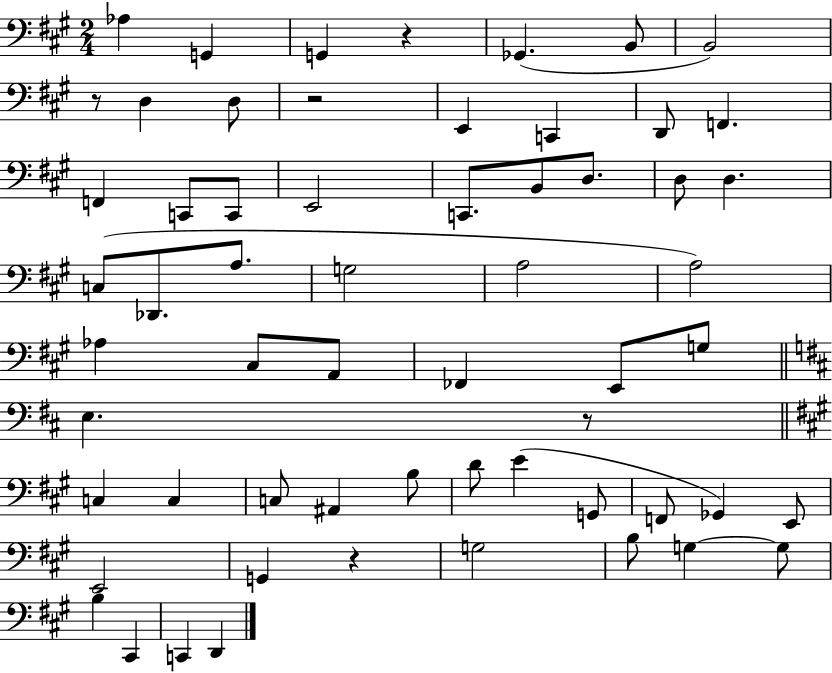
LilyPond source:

{
  \clef bass
  \numericTimeSignature
  \time 2/4
  \key a \major
  aes4 g,4 | g,4 r4 | ges,4.( b,8 | b,2) | \break r8 d4 d8 | r2 | e,4 c,4 | d,8 f,4. | \break f,4 c,8 c,8 | e,2 | c,8. b,8 d8. | d8 d4. | \break c8( des,8. a8. | g2 | a2 | a2) | \break aes4 cis8 a,8 | fes,4 e,8 g8 | \bar "||" \break \key b \minor e4. r8 | \bar "||" \break \key a \major c4 c4 | c8 ais,4 b8 | d'8 e'4( g,8 | f,8 ges,4) e,8 | \break e,2 | g,4 r4 | g2 | b8 g4~ g8 | \break b4 cis,4 | c,4 d,4 | \bar "|."
}